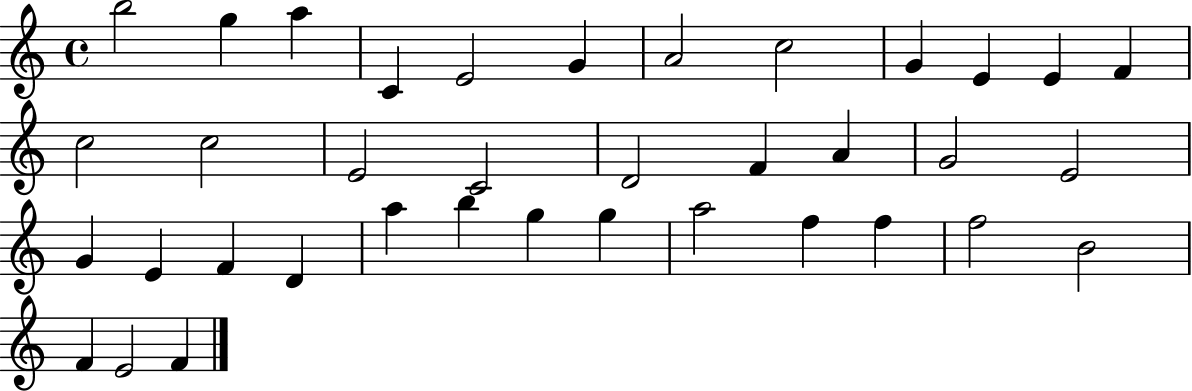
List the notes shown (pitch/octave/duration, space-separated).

B5/h G5/q A5/q C4/q E4/h G4/q A4/h C5/h G4/q E4/q E4/q F4/q C5/h C5/h E4/h C4/h D4/h F4/q A4/q G4/h E4/h G4/q E4/q F4/q D4/q A5/q B5/q G5/q G5/q A5/h F5/q F5/q F5/h B4/h F4/q E4/h F4/q